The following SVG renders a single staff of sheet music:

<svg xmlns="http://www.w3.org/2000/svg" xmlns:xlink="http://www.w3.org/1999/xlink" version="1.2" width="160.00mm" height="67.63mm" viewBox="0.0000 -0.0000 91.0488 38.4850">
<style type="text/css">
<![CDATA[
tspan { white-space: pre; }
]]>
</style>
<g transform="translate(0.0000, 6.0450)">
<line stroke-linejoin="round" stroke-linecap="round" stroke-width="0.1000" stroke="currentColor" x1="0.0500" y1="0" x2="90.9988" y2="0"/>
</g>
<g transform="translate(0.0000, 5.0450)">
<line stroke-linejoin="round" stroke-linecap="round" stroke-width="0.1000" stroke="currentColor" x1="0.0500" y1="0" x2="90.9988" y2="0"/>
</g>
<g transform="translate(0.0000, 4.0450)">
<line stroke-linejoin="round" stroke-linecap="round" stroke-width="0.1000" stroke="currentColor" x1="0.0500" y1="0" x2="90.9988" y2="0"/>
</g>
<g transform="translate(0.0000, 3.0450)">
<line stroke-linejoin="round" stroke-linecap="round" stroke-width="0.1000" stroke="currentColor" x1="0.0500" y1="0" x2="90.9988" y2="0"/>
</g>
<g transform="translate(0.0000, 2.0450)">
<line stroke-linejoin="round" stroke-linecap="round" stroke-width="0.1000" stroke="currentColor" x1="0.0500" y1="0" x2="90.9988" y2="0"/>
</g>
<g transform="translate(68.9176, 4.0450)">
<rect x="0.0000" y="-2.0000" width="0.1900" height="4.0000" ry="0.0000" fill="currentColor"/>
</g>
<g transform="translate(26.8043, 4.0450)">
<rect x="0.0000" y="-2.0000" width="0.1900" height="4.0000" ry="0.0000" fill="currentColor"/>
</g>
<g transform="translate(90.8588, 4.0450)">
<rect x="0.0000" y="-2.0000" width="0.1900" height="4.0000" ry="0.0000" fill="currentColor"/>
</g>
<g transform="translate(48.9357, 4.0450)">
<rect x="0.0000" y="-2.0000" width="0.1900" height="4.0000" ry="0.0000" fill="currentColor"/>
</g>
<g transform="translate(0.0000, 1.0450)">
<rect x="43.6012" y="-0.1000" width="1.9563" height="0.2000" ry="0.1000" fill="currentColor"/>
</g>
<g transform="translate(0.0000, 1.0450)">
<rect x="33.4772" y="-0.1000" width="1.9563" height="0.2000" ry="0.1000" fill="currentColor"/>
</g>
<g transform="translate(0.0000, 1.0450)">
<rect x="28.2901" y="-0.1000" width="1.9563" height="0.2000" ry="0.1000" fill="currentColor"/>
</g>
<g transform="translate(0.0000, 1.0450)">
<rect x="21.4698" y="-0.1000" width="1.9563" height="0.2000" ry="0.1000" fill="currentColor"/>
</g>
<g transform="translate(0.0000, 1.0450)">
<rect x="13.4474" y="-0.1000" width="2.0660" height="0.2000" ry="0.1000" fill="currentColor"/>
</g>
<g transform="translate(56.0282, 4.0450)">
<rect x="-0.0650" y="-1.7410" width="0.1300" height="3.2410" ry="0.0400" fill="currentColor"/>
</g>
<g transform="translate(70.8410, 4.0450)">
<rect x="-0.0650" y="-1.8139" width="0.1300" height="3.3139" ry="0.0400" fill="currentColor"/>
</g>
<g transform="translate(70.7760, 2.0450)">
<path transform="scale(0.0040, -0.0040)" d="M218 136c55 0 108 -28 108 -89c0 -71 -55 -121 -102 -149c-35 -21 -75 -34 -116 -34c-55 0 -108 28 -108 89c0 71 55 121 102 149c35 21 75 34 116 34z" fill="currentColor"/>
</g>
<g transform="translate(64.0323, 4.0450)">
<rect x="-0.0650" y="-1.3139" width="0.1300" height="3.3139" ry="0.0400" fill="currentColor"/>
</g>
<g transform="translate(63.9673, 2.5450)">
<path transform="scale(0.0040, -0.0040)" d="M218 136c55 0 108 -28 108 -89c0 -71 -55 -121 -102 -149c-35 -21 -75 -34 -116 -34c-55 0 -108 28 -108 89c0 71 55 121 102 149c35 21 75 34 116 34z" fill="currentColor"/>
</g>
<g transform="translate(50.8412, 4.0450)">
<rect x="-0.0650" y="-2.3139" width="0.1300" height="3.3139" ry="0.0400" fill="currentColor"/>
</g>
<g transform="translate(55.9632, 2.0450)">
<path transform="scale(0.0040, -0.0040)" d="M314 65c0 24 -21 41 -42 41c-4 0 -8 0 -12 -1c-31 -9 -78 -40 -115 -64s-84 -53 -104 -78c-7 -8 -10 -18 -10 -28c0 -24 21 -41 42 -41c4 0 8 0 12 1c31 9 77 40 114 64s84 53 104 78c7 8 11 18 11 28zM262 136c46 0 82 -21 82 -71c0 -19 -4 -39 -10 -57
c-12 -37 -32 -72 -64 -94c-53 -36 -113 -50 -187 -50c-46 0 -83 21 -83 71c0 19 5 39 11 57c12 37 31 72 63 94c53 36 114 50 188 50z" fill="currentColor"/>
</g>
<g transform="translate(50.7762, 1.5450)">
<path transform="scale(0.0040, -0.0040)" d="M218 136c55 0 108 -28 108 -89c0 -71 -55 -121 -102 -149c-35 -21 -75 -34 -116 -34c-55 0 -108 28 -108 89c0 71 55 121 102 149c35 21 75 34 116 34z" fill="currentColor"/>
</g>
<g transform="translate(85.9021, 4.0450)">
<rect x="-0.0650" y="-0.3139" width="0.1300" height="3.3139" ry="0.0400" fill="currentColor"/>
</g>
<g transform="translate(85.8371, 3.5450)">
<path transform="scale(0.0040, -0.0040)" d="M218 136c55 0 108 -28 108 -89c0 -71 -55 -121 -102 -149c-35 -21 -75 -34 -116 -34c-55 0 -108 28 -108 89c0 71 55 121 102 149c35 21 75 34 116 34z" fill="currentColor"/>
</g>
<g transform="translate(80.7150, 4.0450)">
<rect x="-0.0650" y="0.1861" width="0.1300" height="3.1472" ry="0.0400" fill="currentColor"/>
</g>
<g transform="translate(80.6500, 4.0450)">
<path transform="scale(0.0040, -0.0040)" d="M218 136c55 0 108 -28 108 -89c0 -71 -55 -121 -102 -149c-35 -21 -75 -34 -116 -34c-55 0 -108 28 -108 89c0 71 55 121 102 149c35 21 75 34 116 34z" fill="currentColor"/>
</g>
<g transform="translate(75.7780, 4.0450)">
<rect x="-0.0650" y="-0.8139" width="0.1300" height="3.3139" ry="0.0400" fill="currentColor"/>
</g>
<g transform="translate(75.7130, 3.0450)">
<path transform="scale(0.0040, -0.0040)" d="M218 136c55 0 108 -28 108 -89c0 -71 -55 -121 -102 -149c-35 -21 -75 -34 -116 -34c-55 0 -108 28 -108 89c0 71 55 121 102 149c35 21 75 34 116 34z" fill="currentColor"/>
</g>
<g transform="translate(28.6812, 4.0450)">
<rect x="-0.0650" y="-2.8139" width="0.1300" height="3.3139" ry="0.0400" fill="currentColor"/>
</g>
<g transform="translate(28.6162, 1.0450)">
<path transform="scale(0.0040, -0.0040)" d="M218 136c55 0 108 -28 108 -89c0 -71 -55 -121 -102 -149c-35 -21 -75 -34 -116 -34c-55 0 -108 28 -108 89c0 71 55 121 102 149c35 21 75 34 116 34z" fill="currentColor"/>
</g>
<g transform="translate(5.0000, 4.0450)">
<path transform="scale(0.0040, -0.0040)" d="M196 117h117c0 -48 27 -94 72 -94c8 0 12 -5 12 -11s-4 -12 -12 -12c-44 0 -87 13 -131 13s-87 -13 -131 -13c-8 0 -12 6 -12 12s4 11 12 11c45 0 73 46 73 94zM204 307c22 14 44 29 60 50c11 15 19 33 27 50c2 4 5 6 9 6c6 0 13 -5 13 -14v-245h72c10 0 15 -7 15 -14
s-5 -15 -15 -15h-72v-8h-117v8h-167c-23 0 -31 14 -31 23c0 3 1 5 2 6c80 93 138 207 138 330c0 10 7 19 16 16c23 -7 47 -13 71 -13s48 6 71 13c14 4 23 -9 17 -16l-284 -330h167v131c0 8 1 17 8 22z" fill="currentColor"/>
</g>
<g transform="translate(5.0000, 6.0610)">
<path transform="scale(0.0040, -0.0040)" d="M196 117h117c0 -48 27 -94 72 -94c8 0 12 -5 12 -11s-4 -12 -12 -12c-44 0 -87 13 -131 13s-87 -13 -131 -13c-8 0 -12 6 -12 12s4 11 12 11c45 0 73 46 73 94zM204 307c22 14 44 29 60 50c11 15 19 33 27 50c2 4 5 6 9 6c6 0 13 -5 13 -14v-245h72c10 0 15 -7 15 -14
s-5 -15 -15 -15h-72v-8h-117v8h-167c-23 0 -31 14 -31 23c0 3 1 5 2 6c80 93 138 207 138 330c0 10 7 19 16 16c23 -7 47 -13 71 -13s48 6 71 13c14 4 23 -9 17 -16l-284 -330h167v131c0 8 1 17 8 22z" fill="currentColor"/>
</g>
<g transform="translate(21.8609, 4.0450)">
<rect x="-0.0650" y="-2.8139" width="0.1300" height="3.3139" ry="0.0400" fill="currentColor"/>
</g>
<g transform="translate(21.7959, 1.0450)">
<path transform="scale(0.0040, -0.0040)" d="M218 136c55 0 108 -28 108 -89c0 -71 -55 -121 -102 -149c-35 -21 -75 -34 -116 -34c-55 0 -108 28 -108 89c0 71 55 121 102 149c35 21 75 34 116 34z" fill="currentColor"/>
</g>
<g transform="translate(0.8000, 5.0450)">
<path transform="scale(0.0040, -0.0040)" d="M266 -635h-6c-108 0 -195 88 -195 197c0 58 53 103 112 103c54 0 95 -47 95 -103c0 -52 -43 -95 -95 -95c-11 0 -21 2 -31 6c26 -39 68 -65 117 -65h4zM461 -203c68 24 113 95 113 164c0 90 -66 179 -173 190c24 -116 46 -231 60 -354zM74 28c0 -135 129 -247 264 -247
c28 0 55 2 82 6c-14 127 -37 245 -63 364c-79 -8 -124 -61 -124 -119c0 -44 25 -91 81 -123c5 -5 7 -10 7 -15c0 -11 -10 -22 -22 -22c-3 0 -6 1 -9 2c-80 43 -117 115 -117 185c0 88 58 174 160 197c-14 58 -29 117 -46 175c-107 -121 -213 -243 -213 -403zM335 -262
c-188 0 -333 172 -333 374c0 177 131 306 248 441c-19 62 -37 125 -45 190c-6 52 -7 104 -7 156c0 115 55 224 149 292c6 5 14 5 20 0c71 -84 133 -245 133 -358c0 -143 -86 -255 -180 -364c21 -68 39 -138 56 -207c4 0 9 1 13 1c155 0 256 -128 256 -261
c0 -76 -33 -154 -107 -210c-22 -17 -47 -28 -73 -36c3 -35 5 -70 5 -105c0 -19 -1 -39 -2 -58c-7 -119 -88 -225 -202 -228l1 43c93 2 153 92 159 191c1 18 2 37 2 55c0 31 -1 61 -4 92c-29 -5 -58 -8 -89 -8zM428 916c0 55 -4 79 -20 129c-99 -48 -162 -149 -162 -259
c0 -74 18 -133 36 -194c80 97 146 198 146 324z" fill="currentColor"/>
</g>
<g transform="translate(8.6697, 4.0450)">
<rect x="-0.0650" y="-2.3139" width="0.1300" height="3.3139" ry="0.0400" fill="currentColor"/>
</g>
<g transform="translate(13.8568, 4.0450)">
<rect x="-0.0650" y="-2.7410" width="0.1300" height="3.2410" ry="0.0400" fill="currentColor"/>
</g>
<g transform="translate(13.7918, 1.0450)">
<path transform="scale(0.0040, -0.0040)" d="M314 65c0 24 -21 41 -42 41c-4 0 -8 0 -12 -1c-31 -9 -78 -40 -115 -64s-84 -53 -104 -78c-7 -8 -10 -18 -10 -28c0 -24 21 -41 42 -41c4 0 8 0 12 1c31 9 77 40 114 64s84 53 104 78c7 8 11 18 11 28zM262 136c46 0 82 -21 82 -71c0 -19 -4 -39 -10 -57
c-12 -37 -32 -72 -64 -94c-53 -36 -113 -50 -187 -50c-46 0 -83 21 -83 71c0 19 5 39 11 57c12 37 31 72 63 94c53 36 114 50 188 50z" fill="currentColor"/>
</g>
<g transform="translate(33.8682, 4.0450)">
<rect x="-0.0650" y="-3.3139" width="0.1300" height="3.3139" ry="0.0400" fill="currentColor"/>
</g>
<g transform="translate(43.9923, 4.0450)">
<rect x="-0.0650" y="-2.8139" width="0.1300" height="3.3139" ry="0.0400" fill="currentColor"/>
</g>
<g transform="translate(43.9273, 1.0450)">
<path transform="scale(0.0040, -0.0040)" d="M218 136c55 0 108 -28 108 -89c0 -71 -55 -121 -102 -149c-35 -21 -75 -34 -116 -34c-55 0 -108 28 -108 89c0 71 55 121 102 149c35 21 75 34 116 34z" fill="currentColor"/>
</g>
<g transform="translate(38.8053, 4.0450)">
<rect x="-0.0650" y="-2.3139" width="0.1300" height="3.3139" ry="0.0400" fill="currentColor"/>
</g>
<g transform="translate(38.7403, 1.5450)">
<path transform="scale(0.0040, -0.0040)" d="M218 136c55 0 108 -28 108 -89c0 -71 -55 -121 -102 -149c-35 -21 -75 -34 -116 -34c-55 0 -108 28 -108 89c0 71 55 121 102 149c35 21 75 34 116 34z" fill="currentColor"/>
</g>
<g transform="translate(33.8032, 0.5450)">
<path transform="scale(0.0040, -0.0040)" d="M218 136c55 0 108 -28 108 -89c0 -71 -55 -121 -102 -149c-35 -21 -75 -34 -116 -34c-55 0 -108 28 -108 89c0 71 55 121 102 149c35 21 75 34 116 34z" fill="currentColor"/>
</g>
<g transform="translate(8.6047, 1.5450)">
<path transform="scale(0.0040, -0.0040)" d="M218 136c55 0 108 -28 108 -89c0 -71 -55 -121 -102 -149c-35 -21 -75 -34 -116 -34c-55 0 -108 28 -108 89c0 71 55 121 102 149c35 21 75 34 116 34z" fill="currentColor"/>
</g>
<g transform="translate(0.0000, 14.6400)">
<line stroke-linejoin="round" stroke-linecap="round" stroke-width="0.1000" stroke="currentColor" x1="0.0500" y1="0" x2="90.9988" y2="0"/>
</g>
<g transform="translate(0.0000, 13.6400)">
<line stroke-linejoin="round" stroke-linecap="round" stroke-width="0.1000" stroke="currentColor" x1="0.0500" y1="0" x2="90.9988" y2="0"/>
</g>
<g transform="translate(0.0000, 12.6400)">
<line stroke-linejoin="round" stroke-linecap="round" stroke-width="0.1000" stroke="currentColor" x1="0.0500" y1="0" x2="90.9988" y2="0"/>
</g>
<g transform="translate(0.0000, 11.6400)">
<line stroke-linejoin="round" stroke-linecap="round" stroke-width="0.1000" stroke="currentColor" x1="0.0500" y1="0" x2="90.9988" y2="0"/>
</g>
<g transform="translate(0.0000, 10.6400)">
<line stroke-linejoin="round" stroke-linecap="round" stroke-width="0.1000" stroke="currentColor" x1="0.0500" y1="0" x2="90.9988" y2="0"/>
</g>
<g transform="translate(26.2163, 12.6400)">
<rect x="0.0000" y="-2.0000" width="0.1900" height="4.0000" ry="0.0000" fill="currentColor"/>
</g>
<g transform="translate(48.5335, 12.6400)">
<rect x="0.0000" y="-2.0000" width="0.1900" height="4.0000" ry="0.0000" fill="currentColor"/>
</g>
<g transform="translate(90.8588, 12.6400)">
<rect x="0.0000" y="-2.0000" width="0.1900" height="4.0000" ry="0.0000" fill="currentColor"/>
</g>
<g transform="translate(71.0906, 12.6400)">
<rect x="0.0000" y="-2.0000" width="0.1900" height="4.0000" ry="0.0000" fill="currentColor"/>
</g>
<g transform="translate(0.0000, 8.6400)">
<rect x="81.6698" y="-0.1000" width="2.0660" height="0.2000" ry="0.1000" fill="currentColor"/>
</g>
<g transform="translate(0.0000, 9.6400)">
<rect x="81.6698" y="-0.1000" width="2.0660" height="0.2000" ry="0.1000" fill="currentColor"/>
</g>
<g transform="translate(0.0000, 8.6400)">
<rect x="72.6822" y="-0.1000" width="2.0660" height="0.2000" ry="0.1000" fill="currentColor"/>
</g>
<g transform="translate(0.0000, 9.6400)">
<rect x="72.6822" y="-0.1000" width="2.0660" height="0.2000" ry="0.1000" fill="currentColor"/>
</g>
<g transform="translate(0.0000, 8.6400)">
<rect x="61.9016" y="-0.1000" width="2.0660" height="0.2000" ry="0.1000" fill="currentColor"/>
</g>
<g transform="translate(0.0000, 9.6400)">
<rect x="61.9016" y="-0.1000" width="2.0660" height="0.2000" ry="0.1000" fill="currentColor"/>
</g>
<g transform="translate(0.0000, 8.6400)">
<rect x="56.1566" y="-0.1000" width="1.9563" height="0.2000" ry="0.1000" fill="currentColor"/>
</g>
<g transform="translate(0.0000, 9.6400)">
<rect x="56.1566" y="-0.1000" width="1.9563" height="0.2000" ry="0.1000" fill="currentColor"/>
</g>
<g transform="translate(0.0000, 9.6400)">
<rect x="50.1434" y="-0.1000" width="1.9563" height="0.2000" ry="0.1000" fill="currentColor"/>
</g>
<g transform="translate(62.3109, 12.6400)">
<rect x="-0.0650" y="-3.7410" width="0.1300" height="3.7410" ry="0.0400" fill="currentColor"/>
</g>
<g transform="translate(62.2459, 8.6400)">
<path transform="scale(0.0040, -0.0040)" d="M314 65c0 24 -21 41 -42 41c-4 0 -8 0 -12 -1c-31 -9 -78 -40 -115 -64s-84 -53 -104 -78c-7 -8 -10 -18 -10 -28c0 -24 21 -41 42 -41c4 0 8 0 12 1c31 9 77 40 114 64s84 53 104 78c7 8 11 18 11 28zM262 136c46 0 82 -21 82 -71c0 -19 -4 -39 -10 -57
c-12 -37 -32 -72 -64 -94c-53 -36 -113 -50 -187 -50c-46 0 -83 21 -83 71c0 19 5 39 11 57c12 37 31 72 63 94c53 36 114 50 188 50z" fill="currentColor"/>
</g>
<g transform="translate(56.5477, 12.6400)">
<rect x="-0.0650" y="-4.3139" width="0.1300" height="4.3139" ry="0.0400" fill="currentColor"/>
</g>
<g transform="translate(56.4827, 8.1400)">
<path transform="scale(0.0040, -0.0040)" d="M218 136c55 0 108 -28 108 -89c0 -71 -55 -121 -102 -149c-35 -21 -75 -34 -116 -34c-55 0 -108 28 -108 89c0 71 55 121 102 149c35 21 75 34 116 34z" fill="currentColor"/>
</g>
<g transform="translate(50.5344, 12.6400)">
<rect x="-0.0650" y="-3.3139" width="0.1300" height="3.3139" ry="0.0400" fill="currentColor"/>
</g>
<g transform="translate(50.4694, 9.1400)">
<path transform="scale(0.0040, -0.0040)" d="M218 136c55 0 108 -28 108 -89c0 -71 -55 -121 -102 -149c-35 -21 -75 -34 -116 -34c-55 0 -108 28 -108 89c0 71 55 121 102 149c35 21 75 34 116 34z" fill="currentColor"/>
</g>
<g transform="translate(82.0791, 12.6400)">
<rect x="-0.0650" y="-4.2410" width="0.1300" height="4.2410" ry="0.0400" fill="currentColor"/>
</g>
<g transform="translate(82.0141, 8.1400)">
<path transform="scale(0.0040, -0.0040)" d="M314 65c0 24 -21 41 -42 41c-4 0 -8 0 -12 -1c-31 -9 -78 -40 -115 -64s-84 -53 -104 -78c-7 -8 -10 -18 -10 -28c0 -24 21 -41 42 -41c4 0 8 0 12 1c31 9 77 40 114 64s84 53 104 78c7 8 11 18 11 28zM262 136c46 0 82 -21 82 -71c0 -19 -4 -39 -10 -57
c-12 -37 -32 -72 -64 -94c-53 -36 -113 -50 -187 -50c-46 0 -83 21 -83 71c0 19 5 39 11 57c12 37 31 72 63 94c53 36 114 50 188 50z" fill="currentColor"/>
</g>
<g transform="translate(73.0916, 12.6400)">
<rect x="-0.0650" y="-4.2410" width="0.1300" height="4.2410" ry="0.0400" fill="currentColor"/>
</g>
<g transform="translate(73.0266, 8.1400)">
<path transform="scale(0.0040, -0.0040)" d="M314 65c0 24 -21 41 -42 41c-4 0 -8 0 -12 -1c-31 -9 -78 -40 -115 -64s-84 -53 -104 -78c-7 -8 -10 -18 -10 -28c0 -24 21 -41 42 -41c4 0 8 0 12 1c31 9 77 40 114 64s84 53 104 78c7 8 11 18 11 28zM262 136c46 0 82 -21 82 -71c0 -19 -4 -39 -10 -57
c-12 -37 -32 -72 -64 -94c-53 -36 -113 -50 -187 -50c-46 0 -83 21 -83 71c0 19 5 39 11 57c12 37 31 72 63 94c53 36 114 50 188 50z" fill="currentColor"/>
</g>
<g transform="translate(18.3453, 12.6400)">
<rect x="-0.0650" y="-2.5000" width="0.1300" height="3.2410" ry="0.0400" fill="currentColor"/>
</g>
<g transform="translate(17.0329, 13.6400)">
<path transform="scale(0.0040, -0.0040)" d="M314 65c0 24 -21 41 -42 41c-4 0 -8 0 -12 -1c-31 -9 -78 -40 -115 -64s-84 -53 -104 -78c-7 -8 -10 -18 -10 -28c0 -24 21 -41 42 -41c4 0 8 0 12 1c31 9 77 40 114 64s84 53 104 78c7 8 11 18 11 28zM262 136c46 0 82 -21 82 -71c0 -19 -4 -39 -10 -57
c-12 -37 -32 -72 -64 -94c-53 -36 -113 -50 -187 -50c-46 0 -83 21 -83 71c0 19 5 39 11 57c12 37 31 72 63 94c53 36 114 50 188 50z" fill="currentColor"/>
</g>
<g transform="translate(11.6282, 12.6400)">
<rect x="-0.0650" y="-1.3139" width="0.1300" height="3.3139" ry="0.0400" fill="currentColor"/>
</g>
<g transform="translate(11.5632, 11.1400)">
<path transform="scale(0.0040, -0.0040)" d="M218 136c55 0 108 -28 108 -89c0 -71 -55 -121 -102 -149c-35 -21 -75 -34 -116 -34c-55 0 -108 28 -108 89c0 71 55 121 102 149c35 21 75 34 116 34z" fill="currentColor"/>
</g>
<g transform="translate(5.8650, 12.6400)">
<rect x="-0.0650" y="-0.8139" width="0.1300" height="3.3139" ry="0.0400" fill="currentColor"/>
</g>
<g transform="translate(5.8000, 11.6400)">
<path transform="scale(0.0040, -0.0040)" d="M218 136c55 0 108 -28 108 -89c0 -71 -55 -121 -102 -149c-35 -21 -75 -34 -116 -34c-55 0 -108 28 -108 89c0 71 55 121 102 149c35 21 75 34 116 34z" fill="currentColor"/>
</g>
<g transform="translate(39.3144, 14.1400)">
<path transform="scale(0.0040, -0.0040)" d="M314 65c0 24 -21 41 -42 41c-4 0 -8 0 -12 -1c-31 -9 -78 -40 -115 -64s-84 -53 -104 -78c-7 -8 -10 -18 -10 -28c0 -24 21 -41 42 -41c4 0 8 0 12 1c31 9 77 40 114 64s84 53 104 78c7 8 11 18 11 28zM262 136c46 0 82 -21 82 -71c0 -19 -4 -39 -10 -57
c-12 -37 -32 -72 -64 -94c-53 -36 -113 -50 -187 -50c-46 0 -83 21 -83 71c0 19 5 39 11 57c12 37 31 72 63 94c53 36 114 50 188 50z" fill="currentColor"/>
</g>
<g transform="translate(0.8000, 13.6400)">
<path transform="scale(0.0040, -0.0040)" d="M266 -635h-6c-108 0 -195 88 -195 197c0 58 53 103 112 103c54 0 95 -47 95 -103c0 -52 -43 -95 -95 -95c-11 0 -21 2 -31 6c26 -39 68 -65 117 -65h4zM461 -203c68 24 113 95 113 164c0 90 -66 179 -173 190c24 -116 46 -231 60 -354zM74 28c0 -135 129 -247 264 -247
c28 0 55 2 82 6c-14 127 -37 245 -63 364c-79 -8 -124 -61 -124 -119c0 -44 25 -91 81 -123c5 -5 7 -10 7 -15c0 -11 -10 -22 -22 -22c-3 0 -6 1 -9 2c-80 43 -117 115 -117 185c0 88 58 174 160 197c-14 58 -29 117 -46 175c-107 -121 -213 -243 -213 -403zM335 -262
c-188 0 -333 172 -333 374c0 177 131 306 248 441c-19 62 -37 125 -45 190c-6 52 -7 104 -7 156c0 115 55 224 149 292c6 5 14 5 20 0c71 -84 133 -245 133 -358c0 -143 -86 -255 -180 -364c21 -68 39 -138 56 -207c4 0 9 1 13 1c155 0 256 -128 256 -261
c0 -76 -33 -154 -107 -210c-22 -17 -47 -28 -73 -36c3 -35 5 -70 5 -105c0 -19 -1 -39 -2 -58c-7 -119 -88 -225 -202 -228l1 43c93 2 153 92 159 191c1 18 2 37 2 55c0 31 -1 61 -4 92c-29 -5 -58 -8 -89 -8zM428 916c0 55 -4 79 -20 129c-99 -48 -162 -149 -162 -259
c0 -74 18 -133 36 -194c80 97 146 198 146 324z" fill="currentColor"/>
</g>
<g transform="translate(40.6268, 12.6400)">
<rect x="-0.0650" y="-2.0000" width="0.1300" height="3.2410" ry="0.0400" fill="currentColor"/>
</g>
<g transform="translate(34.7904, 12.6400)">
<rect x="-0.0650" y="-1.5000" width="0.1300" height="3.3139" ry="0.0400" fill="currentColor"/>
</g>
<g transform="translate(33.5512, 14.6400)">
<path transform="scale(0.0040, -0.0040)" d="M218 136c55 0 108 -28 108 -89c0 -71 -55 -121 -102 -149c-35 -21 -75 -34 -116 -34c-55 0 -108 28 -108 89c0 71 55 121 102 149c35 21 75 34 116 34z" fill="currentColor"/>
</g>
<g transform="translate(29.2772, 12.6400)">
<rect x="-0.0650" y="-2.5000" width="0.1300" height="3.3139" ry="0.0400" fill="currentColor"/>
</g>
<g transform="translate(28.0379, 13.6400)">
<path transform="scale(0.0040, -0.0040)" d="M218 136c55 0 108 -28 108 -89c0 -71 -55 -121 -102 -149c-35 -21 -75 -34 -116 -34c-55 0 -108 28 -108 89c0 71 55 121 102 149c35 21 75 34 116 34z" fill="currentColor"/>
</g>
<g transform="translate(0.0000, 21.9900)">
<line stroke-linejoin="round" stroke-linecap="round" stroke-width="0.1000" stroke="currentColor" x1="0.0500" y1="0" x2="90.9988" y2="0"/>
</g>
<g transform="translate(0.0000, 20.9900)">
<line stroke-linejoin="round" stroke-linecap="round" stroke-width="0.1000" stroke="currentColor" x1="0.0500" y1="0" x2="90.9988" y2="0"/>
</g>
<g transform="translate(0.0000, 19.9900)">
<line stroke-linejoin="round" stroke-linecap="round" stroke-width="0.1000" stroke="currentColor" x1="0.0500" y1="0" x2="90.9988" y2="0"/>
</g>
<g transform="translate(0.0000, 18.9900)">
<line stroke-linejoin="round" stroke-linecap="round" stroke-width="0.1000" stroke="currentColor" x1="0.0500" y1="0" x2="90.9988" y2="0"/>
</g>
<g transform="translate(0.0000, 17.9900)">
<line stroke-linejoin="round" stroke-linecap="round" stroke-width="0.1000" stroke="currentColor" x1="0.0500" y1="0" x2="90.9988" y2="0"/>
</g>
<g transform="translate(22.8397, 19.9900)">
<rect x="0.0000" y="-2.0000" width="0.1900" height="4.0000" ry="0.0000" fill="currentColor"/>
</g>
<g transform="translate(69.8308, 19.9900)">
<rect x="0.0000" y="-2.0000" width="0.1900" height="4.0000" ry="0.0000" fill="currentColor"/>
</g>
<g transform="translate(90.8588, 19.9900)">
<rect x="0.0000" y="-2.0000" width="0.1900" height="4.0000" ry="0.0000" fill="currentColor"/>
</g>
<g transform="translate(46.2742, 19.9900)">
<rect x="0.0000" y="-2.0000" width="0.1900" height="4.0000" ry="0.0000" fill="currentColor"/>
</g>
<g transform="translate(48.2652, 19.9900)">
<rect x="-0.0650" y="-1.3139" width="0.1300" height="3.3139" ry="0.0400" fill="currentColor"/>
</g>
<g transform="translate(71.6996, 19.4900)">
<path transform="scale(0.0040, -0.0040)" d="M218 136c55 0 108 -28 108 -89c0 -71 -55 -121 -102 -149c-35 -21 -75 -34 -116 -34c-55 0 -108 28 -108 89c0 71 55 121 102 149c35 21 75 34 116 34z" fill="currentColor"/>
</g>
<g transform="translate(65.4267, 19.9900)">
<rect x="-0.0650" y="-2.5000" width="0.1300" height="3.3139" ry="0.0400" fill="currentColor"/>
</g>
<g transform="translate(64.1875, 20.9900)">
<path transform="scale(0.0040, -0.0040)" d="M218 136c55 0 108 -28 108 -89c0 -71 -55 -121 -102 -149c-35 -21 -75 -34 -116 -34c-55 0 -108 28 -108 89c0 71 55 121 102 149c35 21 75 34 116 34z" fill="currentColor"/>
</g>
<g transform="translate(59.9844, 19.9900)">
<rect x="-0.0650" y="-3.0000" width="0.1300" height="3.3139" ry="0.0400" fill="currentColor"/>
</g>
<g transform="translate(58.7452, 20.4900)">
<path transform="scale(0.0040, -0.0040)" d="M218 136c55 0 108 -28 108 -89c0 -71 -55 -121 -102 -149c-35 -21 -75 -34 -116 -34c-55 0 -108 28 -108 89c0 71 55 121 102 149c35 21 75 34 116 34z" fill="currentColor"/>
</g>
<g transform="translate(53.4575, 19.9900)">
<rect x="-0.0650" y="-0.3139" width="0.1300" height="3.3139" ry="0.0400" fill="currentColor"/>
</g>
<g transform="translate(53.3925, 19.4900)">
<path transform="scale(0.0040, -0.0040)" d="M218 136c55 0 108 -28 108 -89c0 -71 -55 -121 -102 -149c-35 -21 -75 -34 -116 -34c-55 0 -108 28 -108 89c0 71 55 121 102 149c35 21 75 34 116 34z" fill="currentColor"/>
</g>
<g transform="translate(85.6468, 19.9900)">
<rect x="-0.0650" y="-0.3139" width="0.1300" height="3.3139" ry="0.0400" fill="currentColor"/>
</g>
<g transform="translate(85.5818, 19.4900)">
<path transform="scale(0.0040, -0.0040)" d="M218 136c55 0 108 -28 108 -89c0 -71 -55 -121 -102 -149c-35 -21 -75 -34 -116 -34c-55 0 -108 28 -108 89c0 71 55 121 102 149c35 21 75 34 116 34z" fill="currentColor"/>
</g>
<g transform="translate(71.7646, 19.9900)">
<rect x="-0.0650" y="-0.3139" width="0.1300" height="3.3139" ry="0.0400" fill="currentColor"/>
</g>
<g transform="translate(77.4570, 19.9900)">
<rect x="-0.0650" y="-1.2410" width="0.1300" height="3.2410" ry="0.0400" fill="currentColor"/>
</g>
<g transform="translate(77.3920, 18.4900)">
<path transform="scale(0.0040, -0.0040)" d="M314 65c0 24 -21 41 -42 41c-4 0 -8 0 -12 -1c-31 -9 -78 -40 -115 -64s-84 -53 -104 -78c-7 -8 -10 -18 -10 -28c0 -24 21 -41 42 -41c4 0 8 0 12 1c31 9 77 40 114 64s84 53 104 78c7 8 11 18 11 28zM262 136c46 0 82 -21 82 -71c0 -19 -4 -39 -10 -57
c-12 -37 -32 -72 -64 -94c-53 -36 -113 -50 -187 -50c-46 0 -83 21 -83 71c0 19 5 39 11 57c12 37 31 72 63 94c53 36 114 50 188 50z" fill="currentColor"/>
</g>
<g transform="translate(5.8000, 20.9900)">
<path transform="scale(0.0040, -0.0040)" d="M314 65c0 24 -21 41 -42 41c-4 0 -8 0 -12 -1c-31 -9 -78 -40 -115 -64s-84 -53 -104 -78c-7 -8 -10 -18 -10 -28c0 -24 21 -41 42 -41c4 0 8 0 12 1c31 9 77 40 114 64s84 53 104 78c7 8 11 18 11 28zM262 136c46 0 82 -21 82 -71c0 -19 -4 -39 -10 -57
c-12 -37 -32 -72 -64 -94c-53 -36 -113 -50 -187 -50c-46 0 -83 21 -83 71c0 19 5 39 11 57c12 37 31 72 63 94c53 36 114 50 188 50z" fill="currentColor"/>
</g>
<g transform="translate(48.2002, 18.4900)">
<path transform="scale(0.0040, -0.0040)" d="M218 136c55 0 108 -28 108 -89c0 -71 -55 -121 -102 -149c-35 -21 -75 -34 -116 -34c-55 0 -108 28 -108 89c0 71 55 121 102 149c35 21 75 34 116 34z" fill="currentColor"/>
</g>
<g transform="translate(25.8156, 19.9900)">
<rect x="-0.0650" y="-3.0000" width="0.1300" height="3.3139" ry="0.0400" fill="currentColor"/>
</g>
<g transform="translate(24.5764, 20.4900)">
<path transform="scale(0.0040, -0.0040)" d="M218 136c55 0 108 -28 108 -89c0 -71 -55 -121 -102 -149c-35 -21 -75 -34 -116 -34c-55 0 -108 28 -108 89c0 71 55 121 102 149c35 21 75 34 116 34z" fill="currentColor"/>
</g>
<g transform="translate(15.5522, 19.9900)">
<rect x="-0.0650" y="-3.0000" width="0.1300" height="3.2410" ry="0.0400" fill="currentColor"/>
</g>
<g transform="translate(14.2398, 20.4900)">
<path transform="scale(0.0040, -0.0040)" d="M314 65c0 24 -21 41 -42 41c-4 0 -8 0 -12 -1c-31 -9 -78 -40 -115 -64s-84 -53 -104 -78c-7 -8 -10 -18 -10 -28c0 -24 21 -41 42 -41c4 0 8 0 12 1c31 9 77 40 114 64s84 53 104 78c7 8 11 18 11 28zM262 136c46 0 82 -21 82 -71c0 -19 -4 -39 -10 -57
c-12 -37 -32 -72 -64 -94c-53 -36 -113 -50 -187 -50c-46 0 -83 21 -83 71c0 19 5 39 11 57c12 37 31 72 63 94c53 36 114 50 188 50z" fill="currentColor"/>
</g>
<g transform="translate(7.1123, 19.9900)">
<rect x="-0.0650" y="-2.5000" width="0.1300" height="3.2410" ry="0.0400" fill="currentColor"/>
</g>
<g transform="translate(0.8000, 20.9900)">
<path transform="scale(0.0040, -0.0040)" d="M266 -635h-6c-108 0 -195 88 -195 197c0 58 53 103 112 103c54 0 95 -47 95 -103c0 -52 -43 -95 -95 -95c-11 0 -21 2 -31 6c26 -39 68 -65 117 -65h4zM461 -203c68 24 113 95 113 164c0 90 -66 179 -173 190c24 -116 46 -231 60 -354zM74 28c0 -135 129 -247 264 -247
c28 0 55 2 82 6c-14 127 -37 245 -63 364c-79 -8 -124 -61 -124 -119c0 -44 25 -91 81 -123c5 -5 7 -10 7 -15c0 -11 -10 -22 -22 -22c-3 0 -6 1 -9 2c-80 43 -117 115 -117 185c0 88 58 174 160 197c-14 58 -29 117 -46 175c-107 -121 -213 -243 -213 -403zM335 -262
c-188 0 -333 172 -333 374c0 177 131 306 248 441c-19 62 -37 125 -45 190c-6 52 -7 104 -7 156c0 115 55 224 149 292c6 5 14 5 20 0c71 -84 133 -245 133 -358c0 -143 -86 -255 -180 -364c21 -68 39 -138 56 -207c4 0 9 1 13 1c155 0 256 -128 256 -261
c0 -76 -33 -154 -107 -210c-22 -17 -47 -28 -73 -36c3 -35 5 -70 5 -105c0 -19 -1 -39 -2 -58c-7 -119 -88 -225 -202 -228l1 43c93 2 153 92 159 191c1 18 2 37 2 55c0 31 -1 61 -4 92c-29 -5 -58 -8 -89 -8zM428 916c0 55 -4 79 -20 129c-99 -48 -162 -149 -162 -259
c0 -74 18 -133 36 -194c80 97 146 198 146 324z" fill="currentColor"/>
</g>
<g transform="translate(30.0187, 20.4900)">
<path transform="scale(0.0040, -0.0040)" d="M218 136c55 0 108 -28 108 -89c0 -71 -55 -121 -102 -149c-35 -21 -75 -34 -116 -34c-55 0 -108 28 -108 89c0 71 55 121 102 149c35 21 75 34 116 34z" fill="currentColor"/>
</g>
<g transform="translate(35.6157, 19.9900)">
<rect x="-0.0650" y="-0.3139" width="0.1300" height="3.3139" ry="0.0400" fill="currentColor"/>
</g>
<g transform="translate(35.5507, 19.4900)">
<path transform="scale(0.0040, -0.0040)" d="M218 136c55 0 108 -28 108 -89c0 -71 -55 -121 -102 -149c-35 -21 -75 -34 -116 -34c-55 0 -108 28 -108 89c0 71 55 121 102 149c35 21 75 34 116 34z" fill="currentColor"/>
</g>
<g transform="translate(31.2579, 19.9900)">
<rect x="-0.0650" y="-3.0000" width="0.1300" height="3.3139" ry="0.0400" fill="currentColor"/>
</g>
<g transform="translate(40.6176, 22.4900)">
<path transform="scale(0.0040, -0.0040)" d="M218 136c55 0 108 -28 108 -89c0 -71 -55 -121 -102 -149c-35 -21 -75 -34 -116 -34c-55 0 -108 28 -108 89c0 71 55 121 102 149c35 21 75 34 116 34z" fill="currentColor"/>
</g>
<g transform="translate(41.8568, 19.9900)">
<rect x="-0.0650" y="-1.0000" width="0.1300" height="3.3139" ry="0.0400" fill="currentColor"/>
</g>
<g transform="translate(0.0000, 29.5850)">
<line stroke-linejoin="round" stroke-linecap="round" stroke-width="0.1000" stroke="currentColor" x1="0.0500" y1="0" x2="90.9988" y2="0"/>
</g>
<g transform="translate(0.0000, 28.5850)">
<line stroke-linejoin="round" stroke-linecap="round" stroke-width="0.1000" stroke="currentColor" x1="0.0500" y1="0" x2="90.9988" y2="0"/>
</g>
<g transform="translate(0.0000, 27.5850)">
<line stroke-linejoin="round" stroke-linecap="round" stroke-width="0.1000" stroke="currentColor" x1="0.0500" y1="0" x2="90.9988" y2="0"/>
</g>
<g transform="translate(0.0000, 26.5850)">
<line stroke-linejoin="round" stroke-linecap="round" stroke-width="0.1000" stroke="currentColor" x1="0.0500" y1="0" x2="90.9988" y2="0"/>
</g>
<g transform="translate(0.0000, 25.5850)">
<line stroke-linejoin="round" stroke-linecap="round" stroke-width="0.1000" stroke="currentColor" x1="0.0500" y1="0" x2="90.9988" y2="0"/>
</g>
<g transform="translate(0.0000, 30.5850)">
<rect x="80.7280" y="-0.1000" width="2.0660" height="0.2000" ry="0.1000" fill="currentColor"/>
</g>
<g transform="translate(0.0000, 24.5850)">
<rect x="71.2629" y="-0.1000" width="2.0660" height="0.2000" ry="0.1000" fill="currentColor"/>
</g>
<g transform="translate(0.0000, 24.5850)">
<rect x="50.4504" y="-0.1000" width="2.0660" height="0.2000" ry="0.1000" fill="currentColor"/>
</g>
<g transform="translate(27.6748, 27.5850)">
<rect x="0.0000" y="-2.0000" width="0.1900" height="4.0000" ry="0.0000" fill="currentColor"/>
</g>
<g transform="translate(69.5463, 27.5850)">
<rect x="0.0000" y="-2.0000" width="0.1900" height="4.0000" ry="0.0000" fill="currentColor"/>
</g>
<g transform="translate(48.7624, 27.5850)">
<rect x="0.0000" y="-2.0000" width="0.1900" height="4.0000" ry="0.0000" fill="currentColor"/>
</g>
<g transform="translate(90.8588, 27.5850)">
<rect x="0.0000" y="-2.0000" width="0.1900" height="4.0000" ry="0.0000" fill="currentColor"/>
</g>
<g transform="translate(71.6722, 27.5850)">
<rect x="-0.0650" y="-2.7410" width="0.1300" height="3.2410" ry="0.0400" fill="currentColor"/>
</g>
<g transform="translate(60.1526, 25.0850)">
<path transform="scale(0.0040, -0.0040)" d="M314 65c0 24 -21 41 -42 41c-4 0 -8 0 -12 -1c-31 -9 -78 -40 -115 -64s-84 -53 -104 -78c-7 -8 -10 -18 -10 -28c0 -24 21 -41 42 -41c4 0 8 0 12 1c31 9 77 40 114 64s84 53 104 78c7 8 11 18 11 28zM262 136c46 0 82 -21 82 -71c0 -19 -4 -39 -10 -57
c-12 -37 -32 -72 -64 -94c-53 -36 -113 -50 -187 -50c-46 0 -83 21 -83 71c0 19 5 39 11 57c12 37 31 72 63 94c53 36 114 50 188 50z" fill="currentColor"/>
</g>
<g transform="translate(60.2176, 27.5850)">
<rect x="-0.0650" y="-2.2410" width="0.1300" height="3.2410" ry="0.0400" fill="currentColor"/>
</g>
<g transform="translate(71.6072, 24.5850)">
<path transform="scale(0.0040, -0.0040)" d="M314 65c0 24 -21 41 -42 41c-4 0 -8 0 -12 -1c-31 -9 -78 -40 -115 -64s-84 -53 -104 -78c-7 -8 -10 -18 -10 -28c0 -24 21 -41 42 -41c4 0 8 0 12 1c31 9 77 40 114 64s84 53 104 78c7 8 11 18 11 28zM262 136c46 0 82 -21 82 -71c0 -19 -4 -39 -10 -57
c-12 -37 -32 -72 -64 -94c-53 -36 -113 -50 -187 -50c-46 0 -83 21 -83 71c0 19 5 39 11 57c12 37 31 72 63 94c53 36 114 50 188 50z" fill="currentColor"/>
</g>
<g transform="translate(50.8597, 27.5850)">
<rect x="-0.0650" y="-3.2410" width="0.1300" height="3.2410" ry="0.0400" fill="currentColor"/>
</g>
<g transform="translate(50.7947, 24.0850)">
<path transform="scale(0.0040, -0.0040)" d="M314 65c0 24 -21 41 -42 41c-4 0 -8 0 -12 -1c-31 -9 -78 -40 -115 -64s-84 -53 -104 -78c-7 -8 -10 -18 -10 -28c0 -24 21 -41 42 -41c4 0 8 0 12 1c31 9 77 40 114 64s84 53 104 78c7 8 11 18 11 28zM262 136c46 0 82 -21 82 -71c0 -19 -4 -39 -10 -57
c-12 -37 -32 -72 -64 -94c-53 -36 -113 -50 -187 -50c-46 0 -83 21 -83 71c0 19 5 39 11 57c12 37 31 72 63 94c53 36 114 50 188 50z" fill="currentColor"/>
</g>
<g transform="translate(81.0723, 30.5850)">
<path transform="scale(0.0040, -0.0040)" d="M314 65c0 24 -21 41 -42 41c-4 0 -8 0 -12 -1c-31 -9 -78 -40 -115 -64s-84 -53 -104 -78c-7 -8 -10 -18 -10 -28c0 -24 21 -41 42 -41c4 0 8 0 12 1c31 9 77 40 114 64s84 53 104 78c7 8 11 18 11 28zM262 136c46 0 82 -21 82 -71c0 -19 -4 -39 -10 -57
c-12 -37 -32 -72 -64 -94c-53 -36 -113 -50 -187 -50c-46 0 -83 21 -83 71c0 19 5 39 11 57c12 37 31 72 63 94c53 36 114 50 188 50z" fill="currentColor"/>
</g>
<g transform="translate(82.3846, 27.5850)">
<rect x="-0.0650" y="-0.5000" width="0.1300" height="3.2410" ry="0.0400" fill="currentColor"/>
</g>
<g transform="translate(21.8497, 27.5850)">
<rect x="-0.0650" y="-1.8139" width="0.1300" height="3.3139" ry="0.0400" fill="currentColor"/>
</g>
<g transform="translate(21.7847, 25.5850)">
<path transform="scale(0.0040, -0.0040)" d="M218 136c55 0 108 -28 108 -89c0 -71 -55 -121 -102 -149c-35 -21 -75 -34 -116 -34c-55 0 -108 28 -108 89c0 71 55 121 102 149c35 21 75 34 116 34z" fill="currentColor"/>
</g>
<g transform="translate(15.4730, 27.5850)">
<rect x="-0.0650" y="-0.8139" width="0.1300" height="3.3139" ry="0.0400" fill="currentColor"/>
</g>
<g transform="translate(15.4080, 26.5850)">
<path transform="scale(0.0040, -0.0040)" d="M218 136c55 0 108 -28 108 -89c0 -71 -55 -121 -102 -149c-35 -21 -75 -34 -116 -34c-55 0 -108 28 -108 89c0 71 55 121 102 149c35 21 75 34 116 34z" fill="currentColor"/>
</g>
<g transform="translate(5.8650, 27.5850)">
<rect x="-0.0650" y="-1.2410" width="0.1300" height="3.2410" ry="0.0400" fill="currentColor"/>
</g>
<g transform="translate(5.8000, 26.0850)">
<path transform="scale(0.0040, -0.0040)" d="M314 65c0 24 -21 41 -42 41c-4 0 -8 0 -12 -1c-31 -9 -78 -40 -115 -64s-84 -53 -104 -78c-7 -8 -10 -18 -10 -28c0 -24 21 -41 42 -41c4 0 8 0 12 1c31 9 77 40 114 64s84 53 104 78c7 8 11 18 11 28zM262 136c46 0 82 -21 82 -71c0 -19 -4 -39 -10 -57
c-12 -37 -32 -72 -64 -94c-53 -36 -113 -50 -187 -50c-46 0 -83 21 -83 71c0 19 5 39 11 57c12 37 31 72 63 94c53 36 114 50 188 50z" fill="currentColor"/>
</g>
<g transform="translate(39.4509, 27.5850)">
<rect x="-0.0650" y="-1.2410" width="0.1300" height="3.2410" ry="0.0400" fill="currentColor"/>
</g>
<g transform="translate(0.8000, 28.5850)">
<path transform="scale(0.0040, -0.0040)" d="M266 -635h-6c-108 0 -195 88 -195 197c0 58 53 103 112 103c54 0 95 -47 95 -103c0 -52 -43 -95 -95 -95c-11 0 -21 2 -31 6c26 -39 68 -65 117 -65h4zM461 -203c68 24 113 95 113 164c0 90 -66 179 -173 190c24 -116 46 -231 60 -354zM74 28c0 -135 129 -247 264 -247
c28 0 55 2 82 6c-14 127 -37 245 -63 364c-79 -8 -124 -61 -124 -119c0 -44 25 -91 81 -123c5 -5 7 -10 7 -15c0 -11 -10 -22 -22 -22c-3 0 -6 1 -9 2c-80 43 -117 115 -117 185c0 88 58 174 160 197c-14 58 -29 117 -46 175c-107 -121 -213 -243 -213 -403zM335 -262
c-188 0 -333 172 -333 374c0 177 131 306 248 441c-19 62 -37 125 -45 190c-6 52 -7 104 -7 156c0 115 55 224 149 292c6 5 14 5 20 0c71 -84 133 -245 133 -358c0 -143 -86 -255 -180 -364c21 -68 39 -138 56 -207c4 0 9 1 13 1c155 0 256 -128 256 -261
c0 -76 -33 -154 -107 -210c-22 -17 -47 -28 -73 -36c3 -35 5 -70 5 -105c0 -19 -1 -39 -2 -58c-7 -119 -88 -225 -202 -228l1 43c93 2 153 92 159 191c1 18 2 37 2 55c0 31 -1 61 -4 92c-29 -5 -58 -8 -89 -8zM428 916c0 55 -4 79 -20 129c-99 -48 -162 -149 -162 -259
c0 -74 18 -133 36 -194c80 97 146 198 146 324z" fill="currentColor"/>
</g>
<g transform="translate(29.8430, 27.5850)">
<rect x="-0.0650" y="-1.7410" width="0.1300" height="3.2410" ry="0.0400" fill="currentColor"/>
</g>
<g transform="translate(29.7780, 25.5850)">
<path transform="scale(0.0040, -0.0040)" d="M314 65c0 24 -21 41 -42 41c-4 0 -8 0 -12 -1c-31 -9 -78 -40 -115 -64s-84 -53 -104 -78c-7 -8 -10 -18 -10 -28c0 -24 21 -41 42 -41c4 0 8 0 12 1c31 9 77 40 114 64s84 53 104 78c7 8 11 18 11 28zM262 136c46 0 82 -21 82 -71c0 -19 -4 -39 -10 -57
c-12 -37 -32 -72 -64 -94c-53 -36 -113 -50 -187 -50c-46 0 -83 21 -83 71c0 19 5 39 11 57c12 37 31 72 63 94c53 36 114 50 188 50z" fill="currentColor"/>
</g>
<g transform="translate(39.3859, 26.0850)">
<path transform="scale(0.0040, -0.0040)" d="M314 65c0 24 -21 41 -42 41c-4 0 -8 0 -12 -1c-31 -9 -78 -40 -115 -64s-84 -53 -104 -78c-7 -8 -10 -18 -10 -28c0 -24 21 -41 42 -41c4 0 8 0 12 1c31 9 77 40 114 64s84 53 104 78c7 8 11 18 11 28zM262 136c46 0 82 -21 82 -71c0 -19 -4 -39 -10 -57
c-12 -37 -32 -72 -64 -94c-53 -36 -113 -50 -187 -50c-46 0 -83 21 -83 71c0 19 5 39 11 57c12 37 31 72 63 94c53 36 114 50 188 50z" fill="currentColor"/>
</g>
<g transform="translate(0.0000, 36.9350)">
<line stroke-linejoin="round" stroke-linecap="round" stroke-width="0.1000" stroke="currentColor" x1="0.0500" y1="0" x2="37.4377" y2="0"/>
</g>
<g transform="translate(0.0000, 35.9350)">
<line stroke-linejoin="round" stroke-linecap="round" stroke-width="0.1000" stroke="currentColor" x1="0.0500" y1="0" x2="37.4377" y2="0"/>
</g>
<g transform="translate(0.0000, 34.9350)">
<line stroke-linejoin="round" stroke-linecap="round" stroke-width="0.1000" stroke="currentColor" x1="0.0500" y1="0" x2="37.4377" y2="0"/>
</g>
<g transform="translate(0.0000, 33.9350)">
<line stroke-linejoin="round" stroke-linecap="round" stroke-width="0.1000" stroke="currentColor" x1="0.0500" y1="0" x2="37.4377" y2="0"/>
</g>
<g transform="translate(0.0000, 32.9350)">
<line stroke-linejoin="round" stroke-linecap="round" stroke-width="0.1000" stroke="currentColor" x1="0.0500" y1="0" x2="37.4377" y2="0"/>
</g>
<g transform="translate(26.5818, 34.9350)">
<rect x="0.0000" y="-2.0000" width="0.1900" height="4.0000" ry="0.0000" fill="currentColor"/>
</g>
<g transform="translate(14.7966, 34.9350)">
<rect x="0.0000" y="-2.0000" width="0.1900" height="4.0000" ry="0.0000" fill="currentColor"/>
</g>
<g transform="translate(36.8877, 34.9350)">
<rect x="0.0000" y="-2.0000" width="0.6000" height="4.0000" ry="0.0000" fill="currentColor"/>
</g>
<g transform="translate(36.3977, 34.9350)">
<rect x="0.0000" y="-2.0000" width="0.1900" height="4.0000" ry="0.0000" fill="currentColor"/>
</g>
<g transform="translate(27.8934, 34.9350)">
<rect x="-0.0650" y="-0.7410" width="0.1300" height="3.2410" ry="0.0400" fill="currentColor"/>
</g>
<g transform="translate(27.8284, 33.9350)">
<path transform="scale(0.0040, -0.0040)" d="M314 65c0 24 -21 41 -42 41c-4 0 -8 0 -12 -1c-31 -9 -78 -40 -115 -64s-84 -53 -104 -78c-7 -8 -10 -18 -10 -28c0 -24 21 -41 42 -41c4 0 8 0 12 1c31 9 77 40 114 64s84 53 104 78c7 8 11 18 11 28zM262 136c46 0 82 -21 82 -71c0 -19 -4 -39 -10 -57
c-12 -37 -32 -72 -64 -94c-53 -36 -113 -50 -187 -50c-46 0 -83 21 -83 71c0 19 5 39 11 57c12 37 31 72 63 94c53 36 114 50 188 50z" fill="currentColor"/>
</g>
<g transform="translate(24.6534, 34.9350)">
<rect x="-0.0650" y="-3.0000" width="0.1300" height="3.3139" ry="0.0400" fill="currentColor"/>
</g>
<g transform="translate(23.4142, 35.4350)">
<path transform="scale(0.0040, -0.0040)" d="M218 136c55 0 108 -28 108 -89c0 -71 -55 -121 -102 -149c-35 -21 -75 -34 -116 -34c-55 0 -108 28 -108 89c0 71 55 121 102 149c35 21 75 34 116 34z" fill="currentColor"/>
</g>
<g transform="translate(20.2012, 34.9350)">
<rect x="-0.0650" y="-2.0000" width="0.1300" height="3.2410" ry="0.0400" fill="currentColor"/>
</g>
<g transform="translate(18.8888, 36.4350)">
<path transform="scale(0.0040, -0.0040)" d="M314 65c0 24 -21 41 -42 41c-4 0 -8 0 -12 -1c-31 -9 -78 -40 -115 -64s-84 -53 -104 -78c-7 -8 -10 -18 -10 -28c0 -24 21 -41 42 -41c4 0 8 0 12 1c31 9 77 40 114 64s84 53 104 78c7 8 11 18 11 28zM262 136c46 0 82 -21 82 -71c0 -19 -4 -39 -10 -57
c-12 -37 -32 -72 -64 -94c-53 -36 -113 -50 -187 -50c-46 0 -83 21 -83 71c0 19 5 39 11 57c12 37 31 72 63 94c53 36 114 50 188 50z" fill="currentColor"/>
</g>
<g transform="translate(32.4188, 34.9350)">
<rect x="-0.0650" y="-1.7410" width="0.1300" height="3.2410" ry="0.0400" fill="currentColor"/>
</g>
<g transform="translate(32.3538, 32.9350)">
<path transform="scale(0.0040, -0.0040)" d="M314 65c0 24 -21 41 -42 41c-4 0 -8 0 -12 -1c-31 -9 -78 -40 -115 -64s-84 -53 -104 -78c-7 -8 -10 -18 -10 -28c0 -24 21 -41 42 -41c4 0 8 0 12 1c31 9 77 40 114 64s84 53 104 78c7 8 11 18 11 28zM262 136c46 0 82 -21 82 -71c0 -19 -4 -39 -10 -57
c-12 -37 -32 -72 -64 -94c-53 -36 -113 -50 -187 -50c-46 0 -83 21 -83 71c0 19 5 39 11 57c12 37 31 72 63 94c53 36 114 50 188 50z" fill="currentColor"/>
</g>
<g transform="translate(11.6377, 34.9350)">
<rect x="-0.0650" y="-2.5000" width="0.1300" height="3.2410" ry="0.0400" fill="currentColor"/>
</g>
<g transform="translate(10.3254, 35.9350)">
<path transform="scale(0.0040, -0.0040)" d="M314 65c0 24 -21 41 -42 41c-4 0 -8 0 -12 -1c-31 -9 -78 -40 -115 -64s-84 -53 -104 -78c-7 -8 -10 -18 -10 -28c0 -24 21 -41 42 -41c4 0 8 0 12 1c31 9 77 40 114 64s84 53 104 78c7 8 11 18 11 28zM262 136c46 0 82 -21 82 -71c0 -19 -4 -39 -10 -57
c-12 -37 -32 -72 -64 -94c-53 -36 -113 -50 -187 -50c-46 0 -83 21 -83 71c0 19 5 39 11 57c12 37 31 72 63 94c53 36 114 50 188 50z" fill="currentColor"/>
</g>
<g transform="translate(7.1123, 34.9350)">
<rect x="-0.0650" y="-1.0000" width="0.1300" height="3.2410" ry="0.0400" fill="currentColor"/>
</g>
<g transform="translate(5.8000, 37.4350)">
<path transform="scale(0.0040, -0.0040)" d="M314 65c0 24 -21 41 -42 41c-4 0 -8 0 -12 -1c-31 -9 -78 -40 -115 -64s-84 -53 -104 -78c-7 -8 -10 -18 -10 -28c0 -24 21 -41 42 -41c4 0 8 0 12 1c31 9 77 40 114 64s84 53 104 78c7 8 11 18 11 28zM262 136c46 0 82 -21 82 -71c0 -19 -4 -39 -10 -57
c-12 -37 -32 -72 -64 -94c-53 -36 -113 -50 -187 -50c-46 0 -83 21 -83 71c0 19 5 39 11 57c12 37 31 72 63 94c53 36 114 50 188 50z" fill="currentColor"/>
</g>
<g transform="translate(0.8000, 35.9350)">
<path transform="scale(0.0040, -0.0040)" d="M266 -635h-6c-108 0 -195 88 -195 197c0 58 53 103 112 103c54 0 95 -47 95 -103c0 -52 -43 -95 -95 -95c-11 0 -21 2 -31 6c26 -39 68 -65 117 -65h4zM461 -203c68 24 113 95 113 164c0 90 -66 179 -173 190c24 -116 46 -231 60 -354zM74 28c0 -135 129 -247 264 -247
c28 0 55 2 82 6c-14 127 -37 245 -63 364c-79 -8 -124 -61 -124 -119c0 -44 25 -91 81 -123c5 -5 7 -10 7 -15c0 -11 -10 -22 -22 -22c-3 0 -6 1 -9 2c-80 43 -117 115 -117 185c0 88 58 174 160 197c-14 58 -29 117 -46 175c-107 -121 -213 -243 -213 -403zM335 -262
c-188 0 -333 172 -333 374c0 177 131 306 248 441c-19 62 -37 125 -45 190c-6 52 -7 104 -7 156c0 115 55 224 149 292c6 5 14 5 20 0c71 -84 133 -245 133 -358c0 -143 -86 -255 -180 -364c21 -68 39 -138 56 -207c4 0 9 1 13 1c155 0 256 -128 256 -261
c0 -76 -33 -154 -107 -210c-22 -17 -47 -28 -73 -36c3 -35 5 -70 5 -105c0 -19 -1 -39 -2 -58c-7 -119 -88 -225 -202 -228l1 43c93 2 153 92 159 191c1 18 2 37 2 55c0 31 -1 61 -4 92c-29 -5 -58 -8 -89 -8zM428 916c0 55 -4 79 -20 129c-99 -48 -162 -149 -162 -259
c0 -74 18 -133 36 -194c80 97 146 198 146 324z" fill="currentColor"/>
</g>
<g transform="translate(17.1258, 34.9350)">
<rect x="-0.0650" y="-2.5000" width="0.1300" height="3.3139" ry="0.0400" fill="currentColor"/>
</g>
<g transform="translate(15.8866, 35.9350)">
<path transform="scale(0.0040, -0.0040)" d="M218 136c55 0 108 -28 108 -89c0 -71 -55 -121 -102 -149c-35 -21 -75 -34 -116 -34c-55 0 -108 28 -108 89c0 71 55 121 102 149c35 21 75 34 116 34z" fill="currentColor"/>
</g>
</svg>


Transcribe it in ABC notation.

X:1
T:
M:4/4
L:1/8
K:C
g2 a4 a2 | a2 b2 g2 a2 | g2 f4 e2 | f2 d2 B2 c2 |
d2 e2 G4 | G2 E2 F4 | b2 d'2 c'4 | d'4 d'4 |
G4 A4 | A2 A2 c2 D2 | e2 c2 A2 G2 | c2 e4 c2 |
e4 d2 f2 | f4 e4 | b4 g4 | a4 C4 |
D4 G4 | G2 F4 A2 | d4 f4 |]